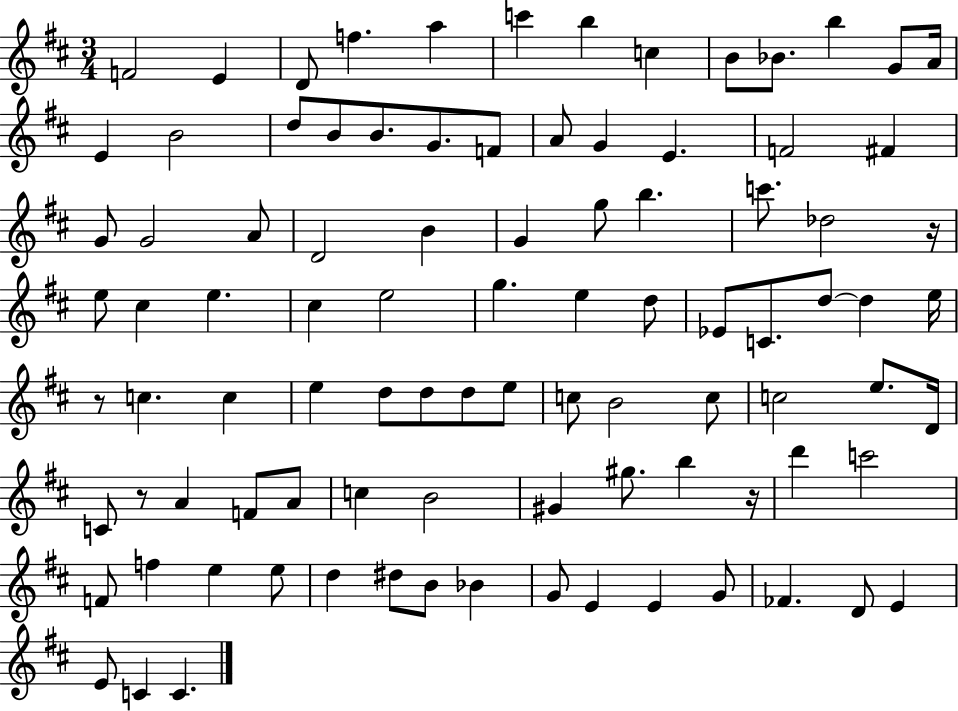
F4/h E4/q D4/e F5/q. A5/q C6/q B5/q C5/q B4/e Bb4/e. B5/q G4/e A4/s E4/q B4/h D5/e B4/e B4/e. G4/e. F4/e A4/e G4/q E4/q. F4/h F#4/q G4/e G4/h A4/e D4/h B4/q G4/q G5/e B5/q. C6/e. Db5/h R/s E5/e C#5/q E5/q. C#5/q E5/h G5/q. E5/q D5/e Eb4/e C4/e. D5/e D5/q E5/s R/e C5/q. C5/q E5/q D5/e D5/e D5/e E5/e C5/e B4/h C5/e C5/h E5/e. D4/s C4/e R/e A4/q F4/e A4/e C5/q B4/h G#4/q G#5/e. B5/q R/s D6/q C6/h F4/e F5/q E5/q E5/e D5/q D#5/e B4/e Bb4/q G4/e E4/q E4/q G4/e Fb4/q. D4/e E4/q E4/e C4/q C4/q.